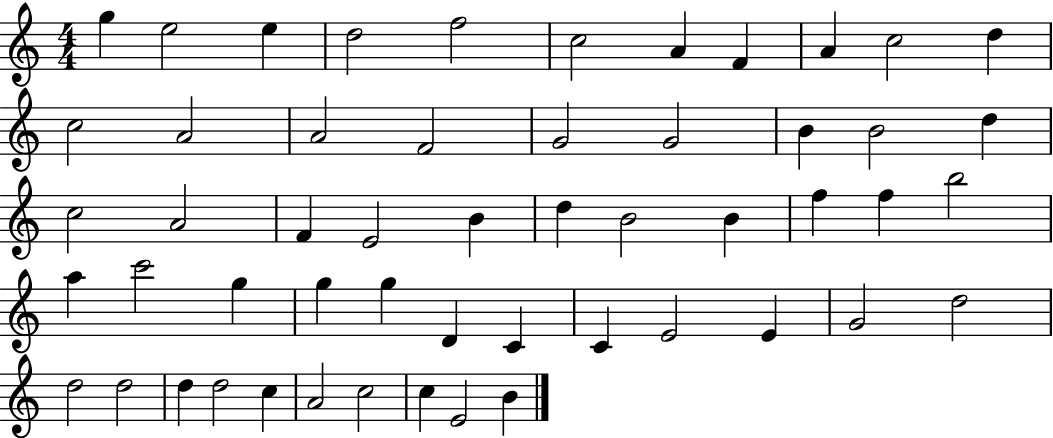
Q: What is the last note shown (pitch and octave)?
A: B4